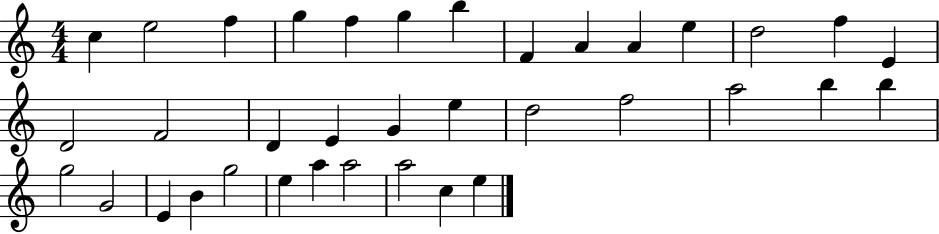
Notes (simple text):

C5/q E5/h F5/q G5/q F5/q G5/q B5/q F4/q A4/q A4/q E5/q D5/h F5/q E4/q D4/h F4/h D4/q E4/q G4/q E5/q D5/h F5/h A5/h B5/q B5/q G5/h G4/h E4/q B4/q G5/h E5/q A5/q A5/h A5/h C5/q E5/q